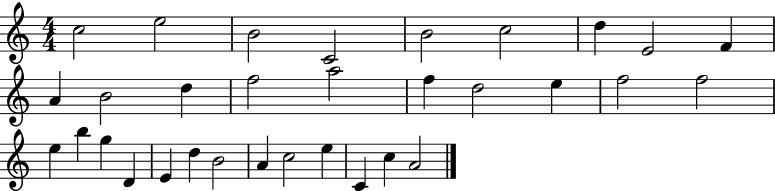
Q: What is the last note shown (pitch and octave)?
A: A4